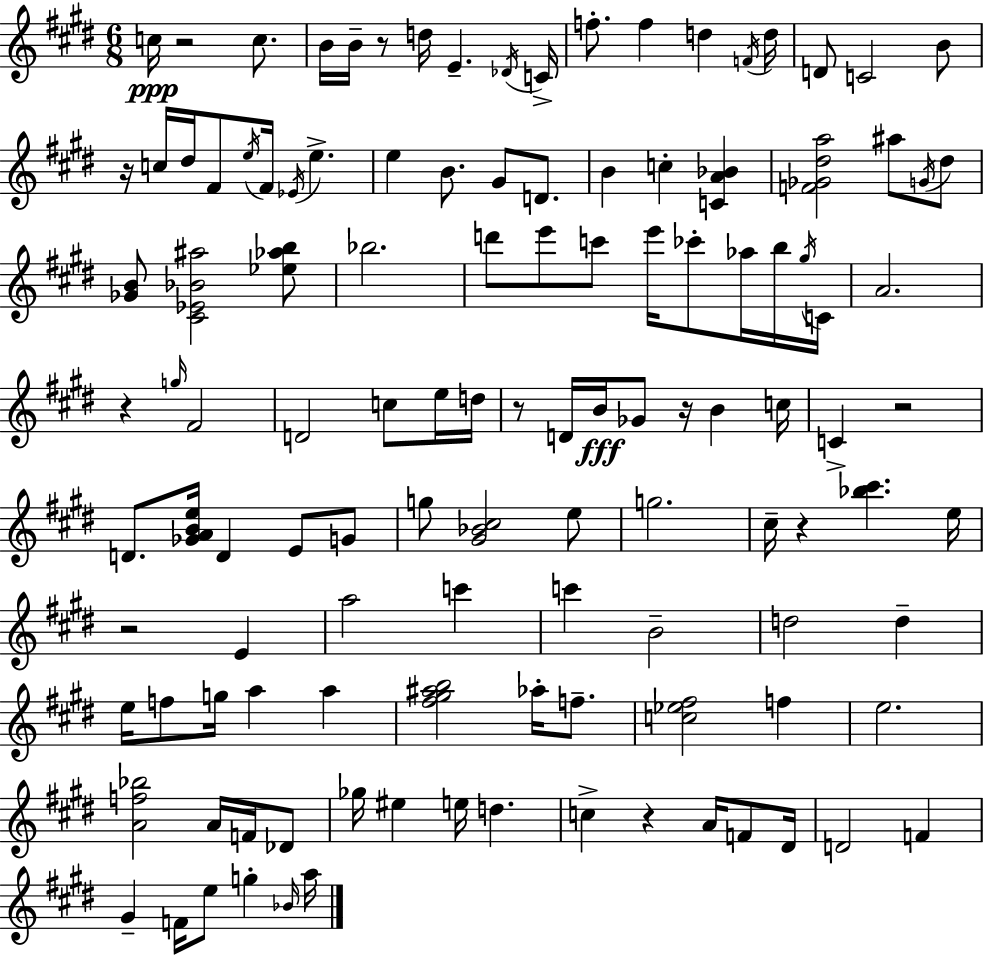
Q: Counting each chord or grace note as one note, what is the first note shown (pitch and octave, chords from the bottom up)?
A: C5